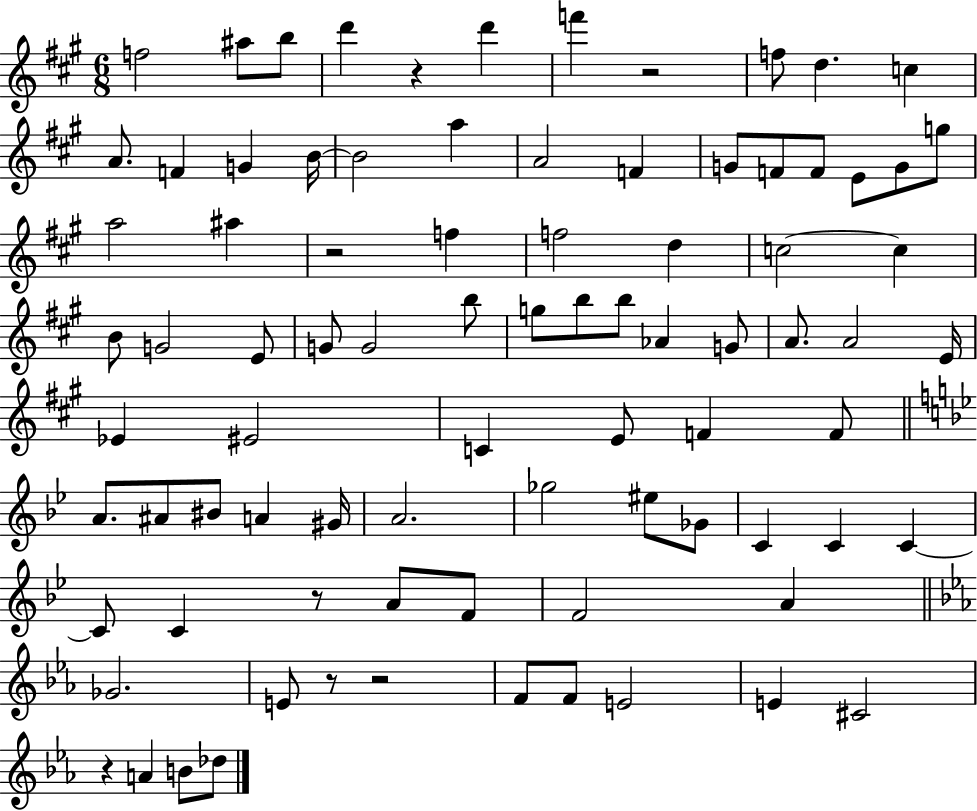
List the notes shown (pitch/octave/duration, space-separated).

F5/h A#5/e B5/e D6/q R/q D6/q F6/q R/h F5/e D5/q. C5/q A4/e. F4/q G4/q B4/s B4/h A5/q A4/h F4/q G4/e F4/e F4/e E4/e G4/e G5/e A5/h A#5/q R/h F5/q F5/h D5/q C5/h C5/q B4/e G4/h E4/e G4/e G4/h B5/e G5/e B5/e B5/e Ab4/q G4/e A4/e. A4/h E4/s Eb4/q E#4/h C4/q E4/e F4/q F4/e A4/e. A#4/e B#4/e A4/q G#4/s A4/h. Gb5/h E#5/e Gb4/e C4/q C4/q C4/q C4/e C4/q R/e A4/e F4/e F4/h A4/q Gb4/h. E4/e R/e R/h F4/e F4/e E4/h E4/q C#4/h R/q A4/q B4/e Db5/e